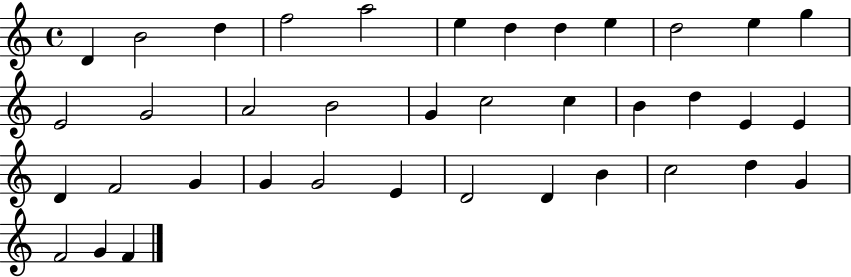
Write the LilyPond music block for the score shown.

{
  \clef treble
  \time 4/4
  \defaultTimeSignature
  \key c \major
  d'4 b'2 d''4 | f''2 a''2 | e''4 d''4 d''4 e''4 | d''2 e''4 g''4 | \break e'2 g'2 | a'2 b'2 | g'4 c''2 c''4 | b'4 d''4 e'4 e'4 | \break d'4 f'2 g'4 | g'4 g'2 e'4 | d'2 d'4 b'4 | c''2 d''4 g'4 | \break f'2 g'4 f'4 | \bar "|."
}